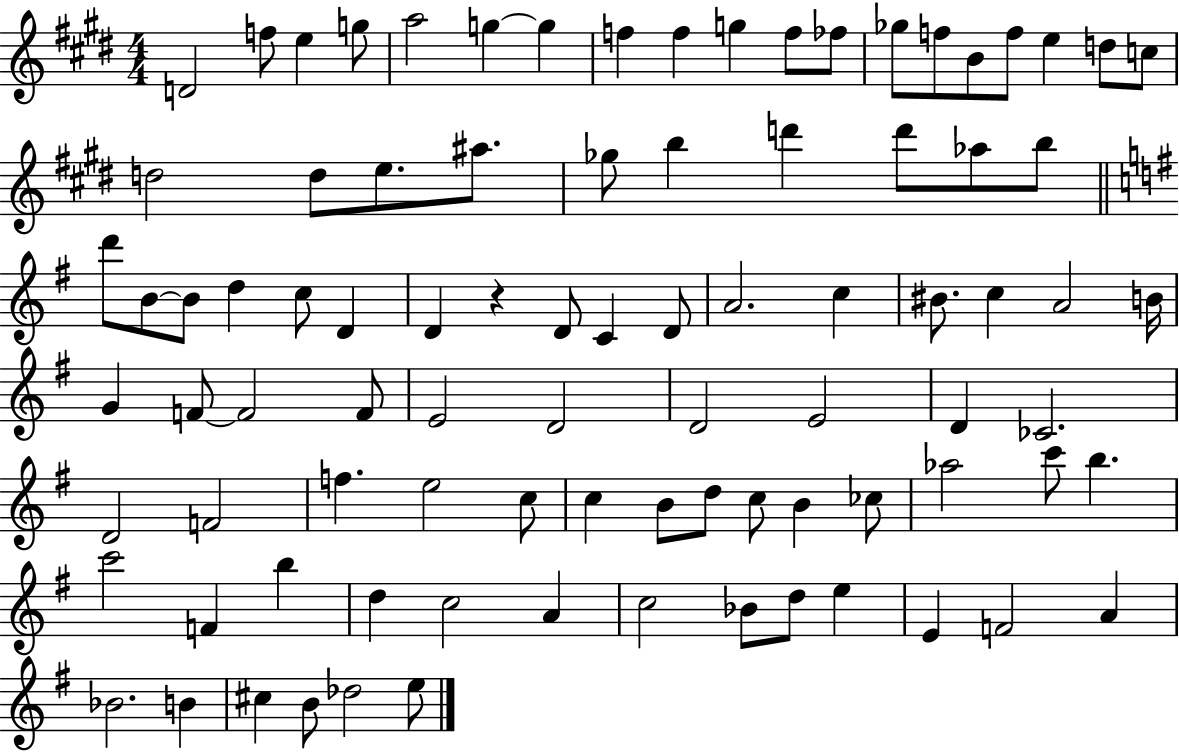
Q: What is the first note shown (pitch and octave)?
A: D4